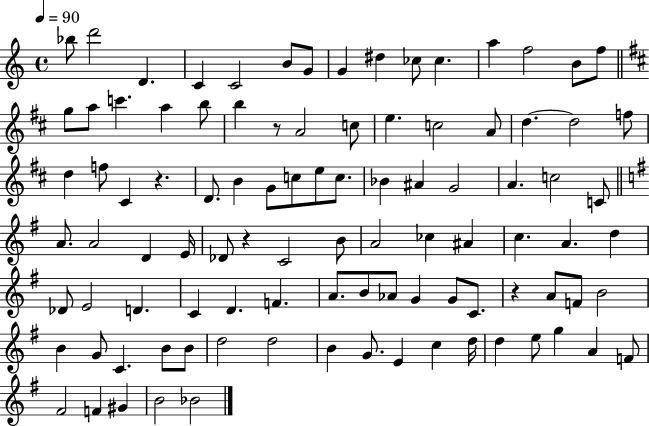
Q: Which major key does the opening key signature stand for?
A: C major